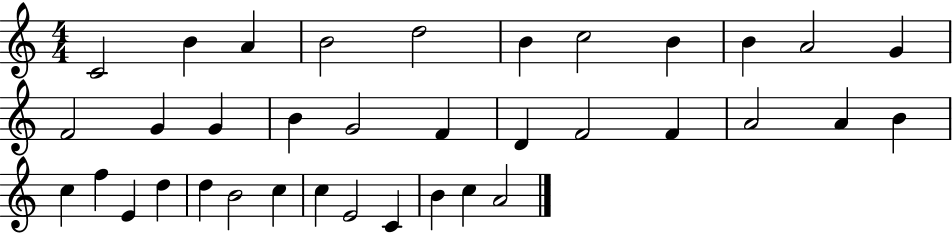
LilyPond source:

{
  \clef treble
  \numericTimeSignature
  \time 4/4
  \key c \major
  c'2 b'4 a'4 | b'2 d''2 | b'4 c''2 b'4 | b'4 a'2 g'4 | \break f'2 g'4 g'4 | b'4 g'2 f'4 | d'4 f'2 f'4 | a'2 a'4 b'4 | \break c''4 f''4 e'4 d''4 | d''4 b'2 c''4 | c''4 e'2 c'4 | b'4 c''4 a'2 | \break \bar "|."
}